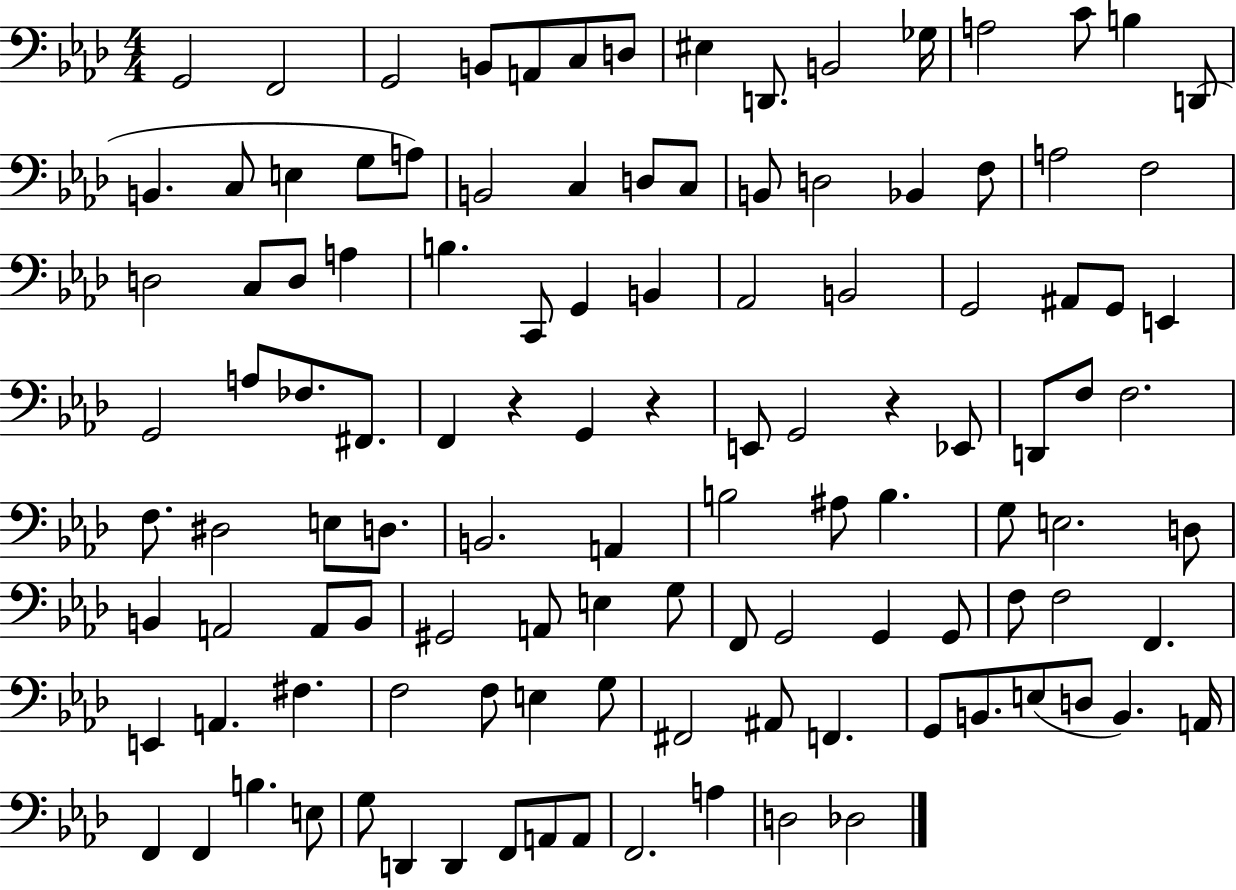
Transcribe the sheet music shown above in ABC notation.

X:1
T:
M:4/4
L:1/8
K:Ab clef=bass
G,,4 F,,4 | G,,4 =B,, =A,, C, =D, | ^E,2 =D,,3/2 =B,,4 _G,/2 | =A,4 C =B,2 (=D,, |
=B,,3 C, =E,2 G, =A,) | =B,,4 C,2 =D, C, | =B,, =D,4 _B,,2 F, | =A,4 F,4 |
=D,4 C, =D, =A,2 | =B,3 C,, G,,2 =B,,2 | A,,4 =B,,4 | G,,4 ^A,, G,, =E,,2 |
G,,4 =A, _F,3/2 ^F,,3/2 | F,,2 z2 G,,2 z2 | =E,, G,,4 z2 _E,, | =D,, F, F,6 |
F,3/2 ^D,4 =E, =D,3/2 | =B,,6 =A,,2 | =B,4 ^A, =B,3 | G, =E,6 =D, |
=B,,2 =A,,4 =A,, =B,, | ^G,,4 =A,, =E,2 =G, | F,, G,,4 G,,2 G,, | F, F,4 F,,3 |
=E,,2 =A,,3 ^F,3 | F,4 F, =E,2 G, | ^F,,4 ^A,, =F,,3 | G,, =B,,3/2 (=E, =D, =B,,3) =A,,/2 |
F,,2 F,,2 =B,3 =E, | G, =D,,2 =D,,2 F,, =A,, =A,, | F,,6 =A,2 | =D,4 _D,4 |]